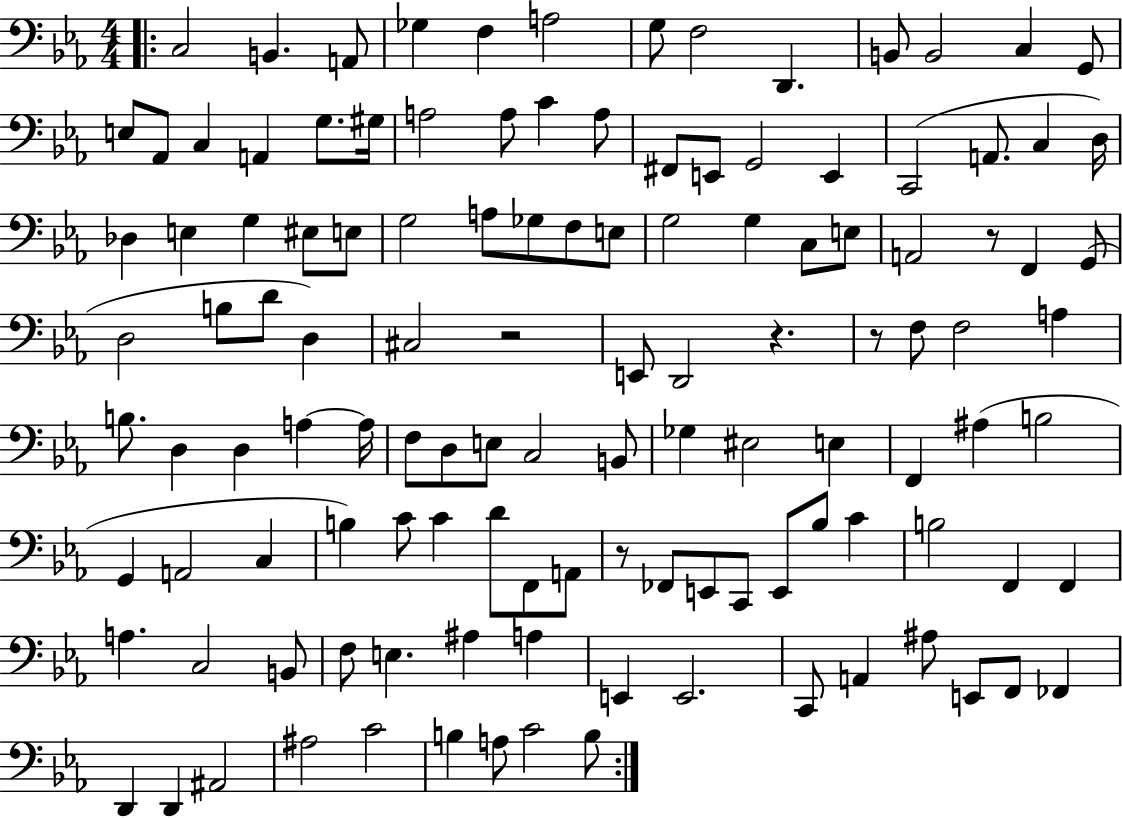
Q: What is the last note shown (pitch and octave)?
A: B3